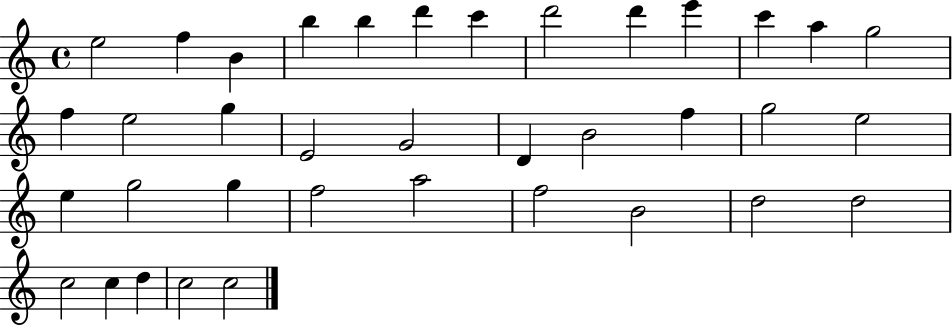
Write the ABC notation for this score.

X:1
T:
M:C
L:1/8
K:C
e4 f2 B2 | b2 b2 d'2 c'2 | d'4 d'2 e'2 | c'2 a2 g4 |
f2 e4 g2 | E4 G4 | D2 B4 f2 | g4 e4 |
e2 g4 g2 | f4 a4 | f4 B4 | d4 d4 |
c4 c2 d2 | c4 c4 |]